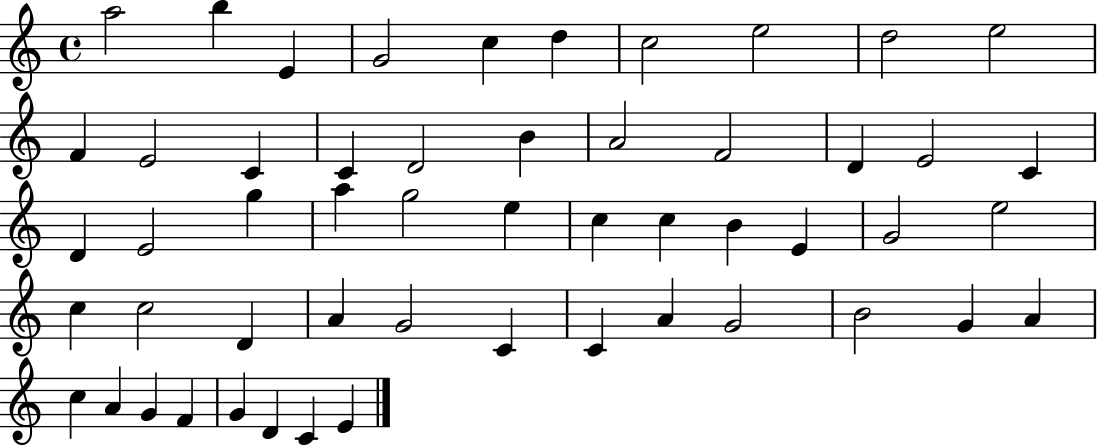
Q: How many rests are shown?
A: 0